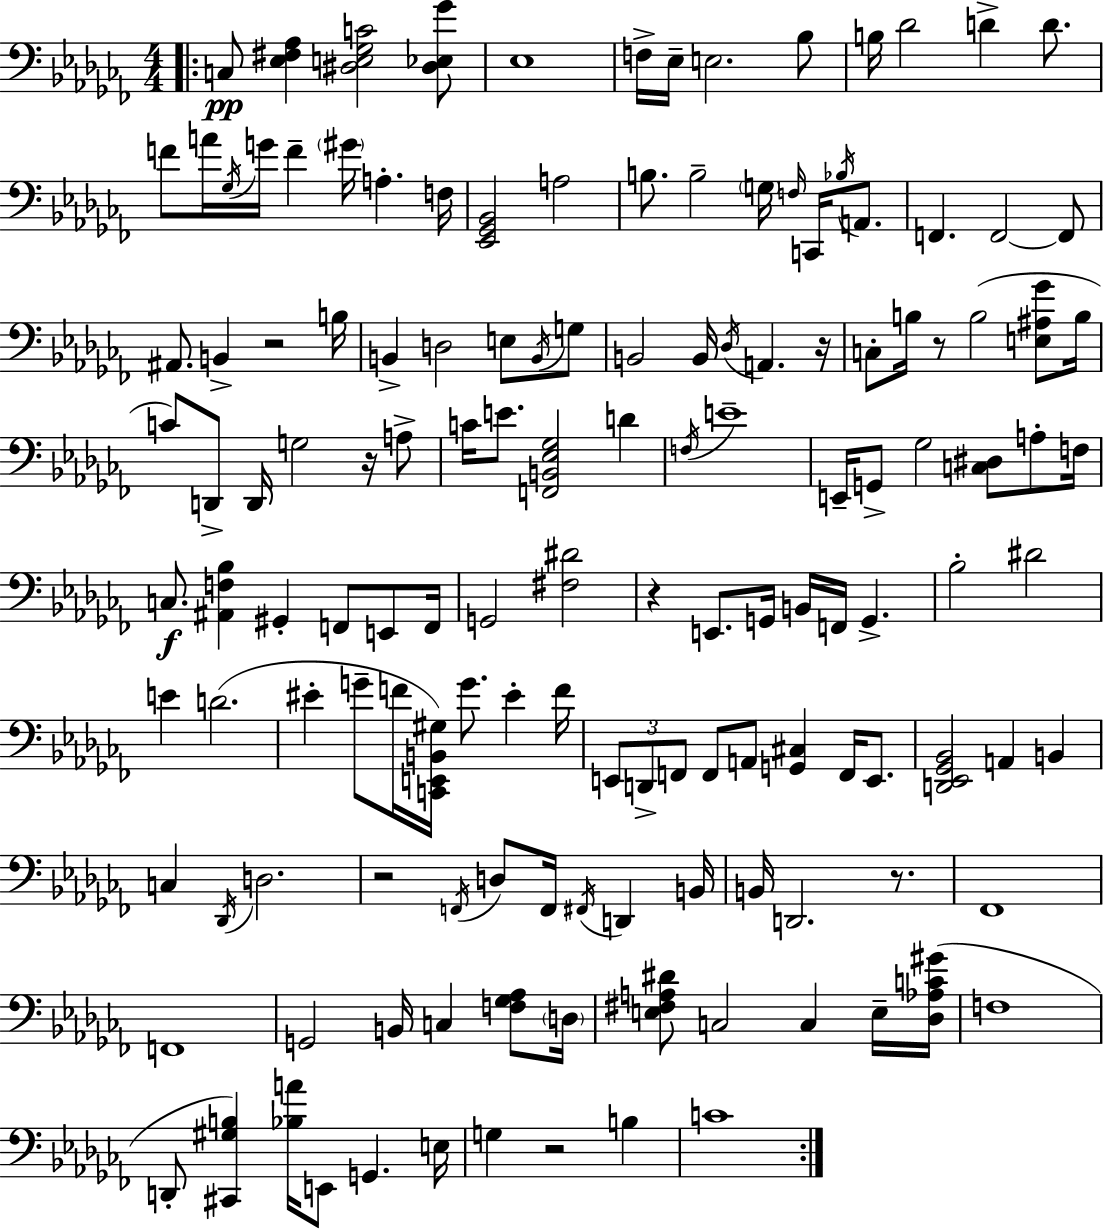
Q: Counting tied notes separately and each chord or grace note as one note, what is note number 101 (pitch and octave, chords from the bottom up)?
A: A2